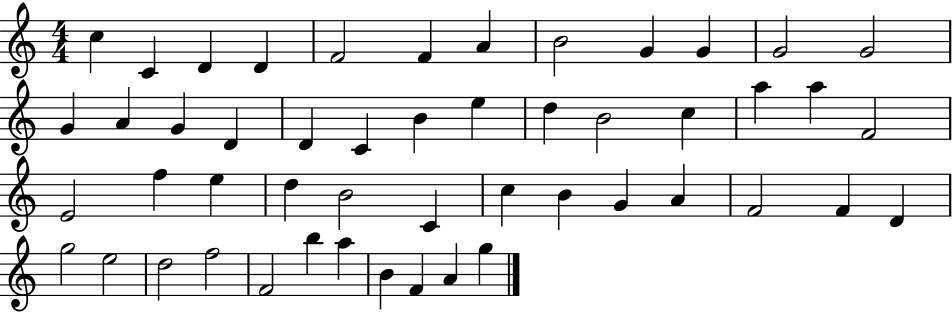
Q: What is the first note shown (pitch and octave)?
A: C5